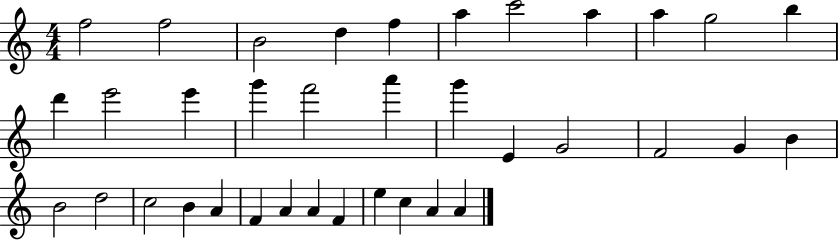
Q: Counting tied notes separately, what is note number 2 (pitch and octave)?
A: F5